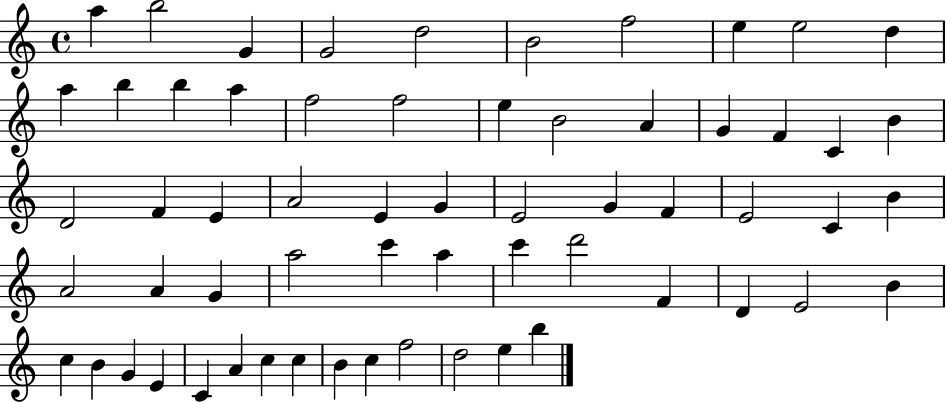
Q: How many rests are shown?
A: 0